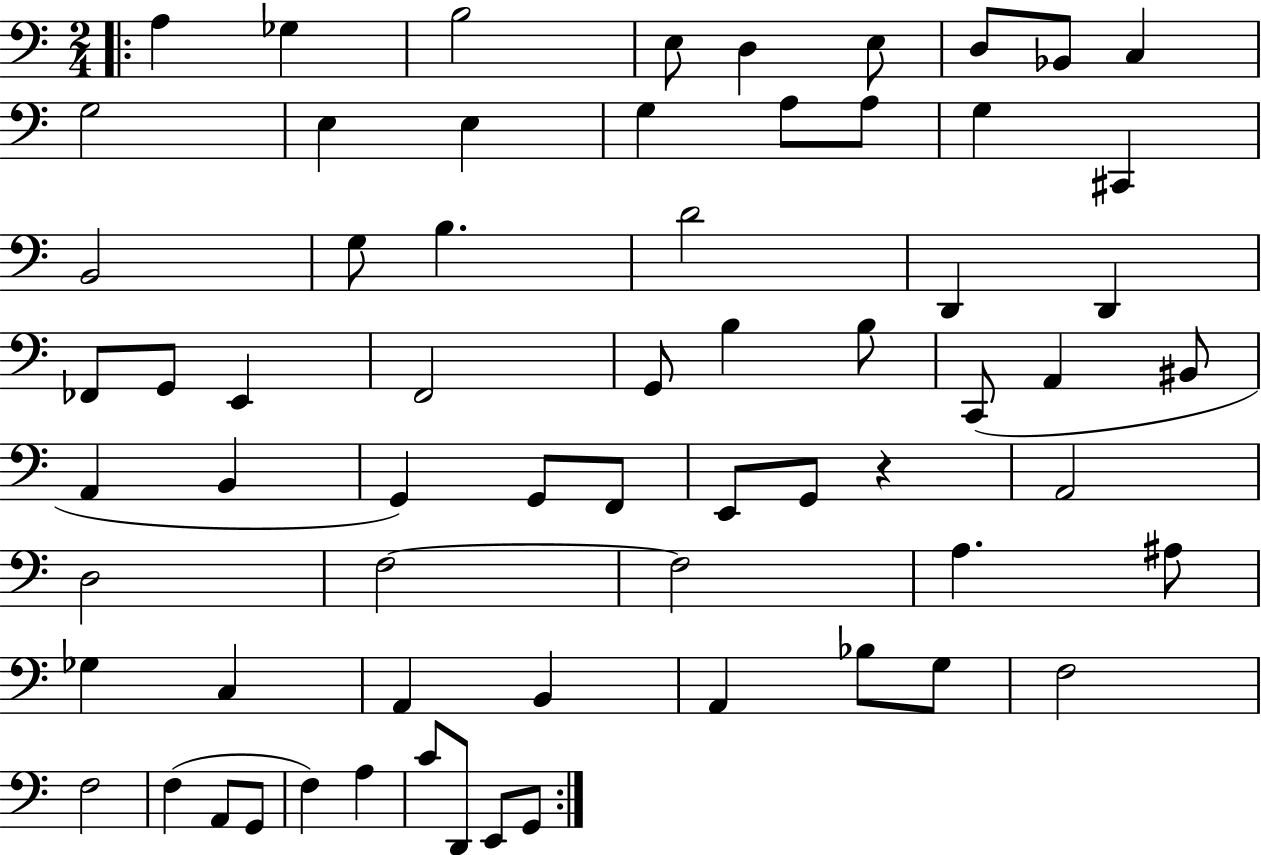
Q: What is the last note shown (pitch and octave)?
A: G2